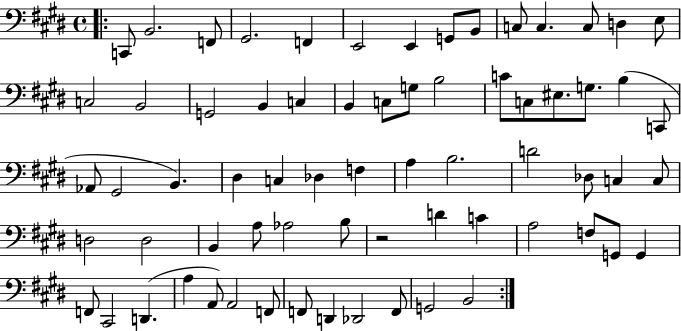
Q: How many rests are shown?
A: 1